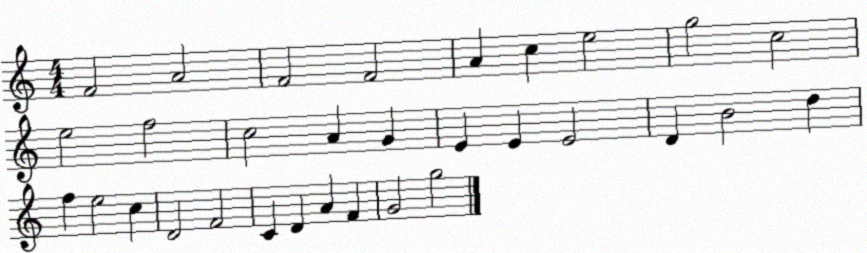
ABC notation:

X:1
T:
M:4/4
L:1/8
K:C
F4 A4 | F4 F4 | A2 c2 e4 | g4 c4 |
e4 f4 | c4 A2 G2 | E2 E2 E4 | D2 B4 d2 |
f2 e4 c2 | D4 F4 | C2 D2 A2 F2 | G4 g4 |]